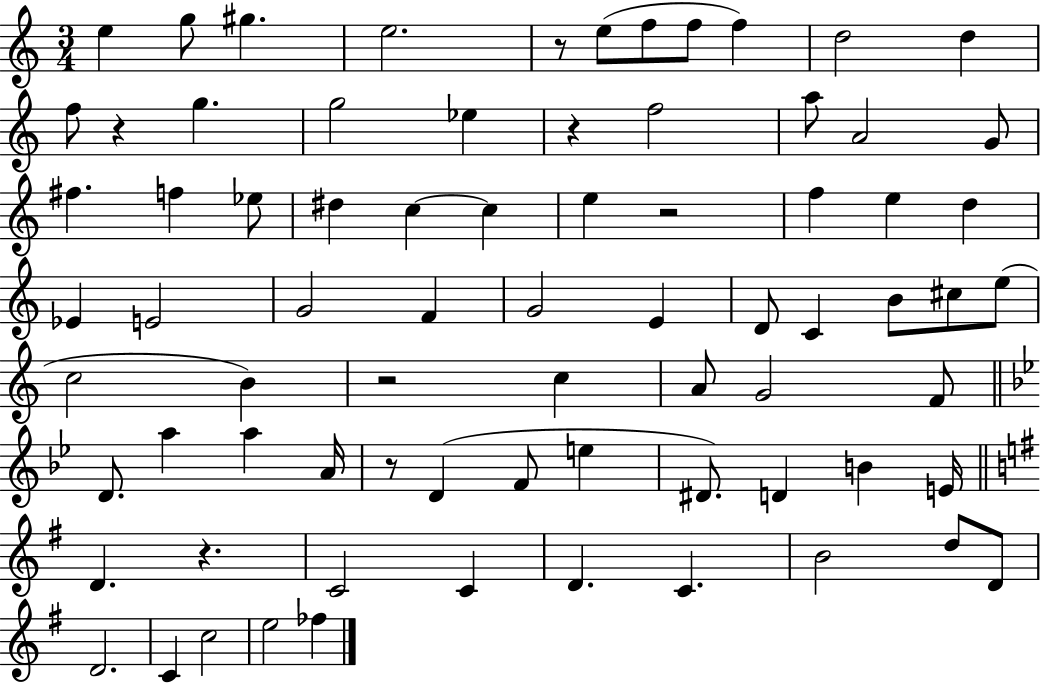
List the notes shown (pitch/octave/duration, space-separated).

E5/q G5/e G#5/q. E5/h. R/e E5/e F5/e F5/e F5/q D5/h D5/q F5/e R/q G5/q. G5/h Eb5/q R/q F5/h A5/e A4/h G4/e F#5/q. F5/q Eb5/e D#5/q C5/q C5/q E5/q R/h F5/q E5/q D5/q Eb4/q E4/h G4/h F4/q G4/h E4/q D4/e C4/q B4/e C#5/e E5/e C5/h B4/q R/h C5/q A4/e G4/h F4/e D4/e. A5/q A5/q A4/s R/e D4/q F4/e E5/q D#4/e. D4/q B4/q E4/s D4/q. R/q. C4/h C4/q D4/q. C4/q. B4/h D5/e D4/e D4/h. C4/q C5/h E5/h Fb5/q